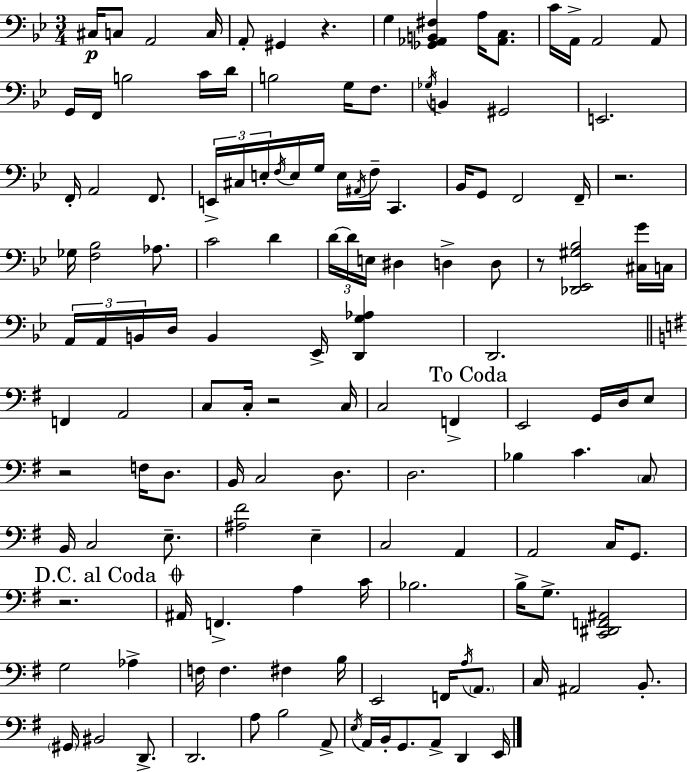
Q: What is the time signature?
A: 3/4